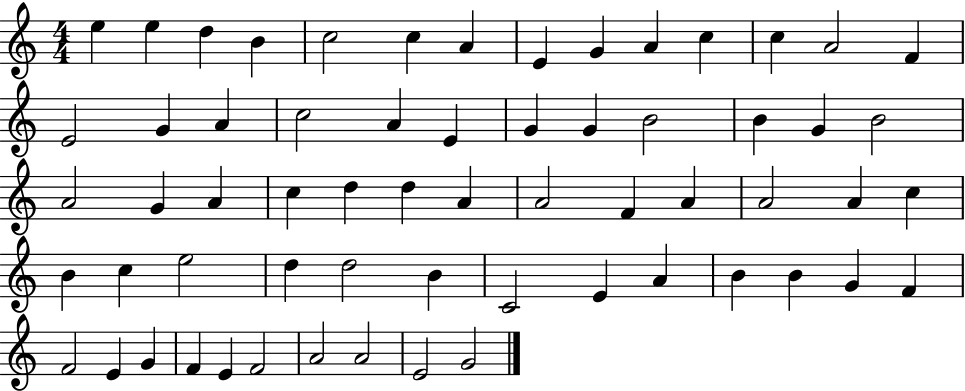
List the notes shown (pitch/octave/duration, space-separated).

E5/q E5/q D5/q B4/q C5/h C5/q A4/q E4/q G4/q A4/q C5/q C5/q A4/h F4/q E4/h G4/q A4/q C5/h A4/q E4/q G4/q G4/q B4/h B4/q G4/q B4/h A4/h G4/q A4/q C5/q D5/q D5/q A4/q A4/h F4/q A4/q A4/h A4/q C5/q B4/q C5/q E5/h D5/q D5/h B4/q C4/h E4/q A4/q B4/q B4/q G4/q F4/q F4/h E4/q G4/q F4/q E4/q F4/h A4/h A4/h E4/h G4/h